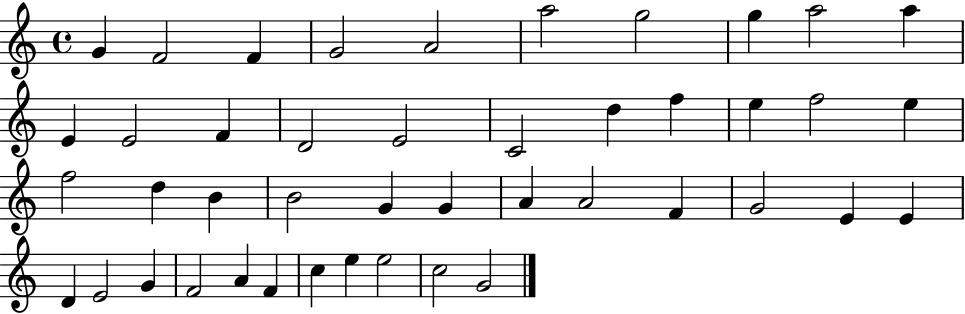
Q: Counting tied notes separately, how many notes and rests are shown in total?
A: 44